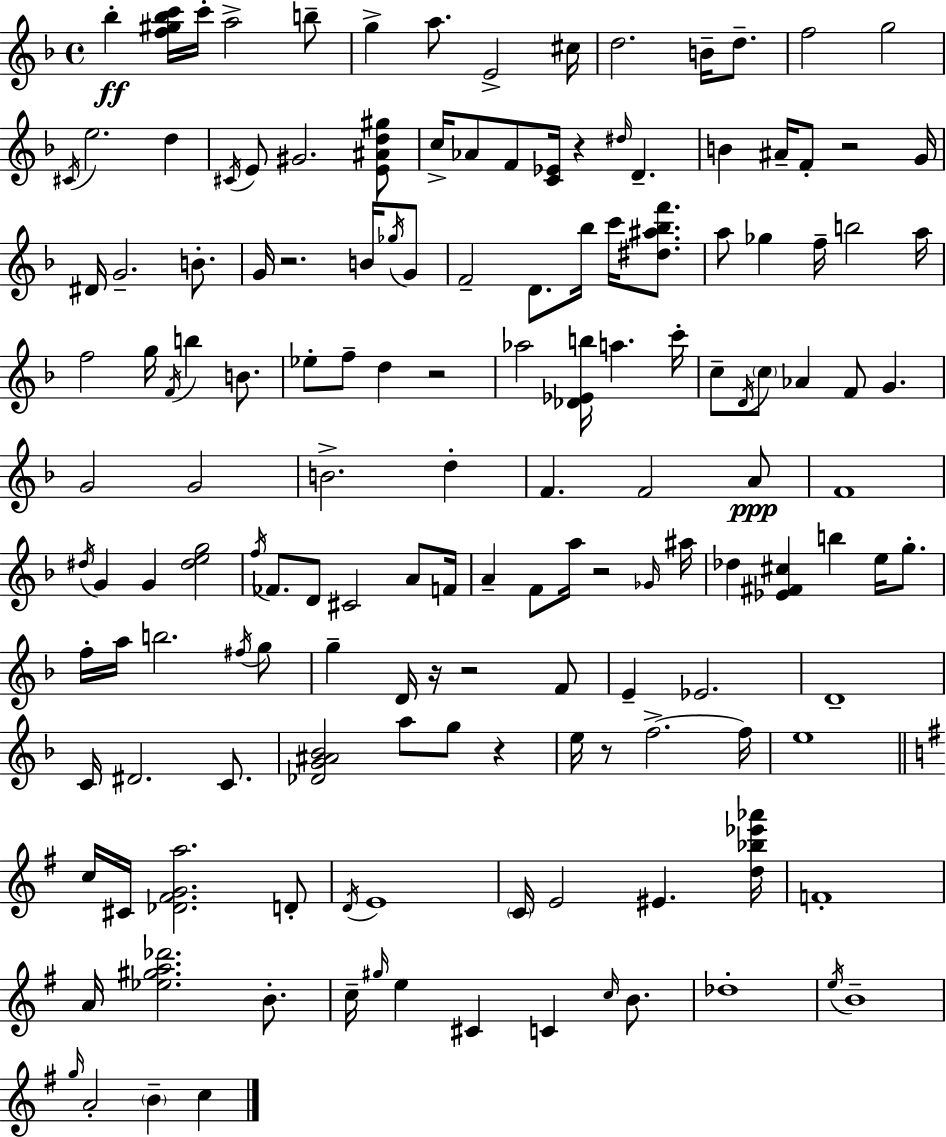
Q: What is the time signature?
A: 4/4